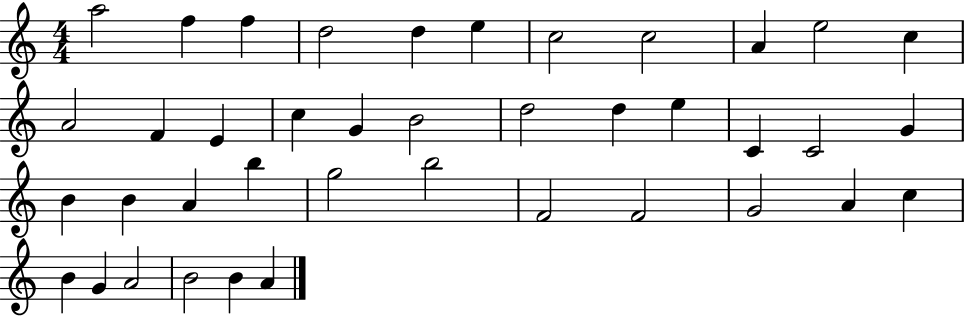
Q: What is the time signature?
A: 4/4